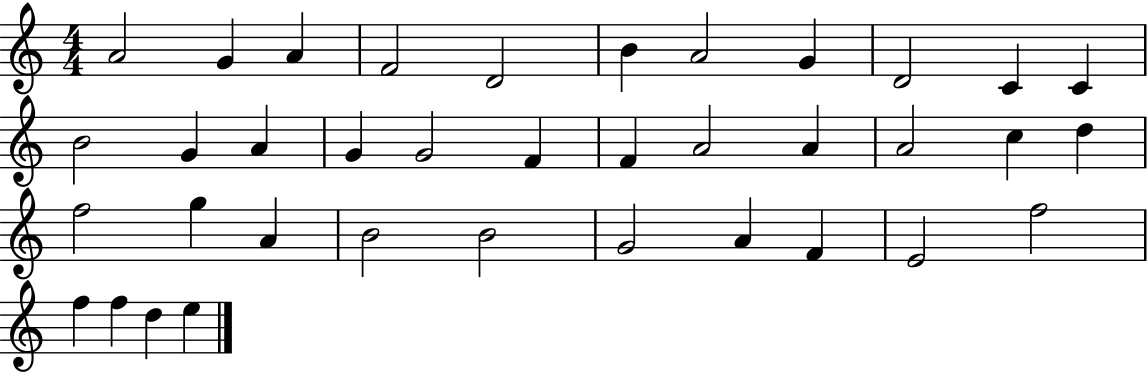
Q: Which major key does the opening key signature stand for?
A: C major